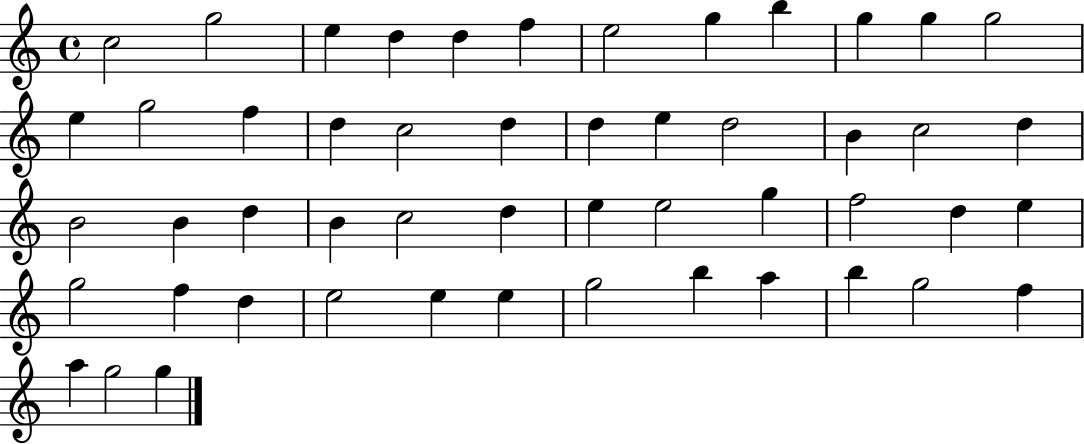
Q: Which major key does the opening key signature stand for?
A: C major